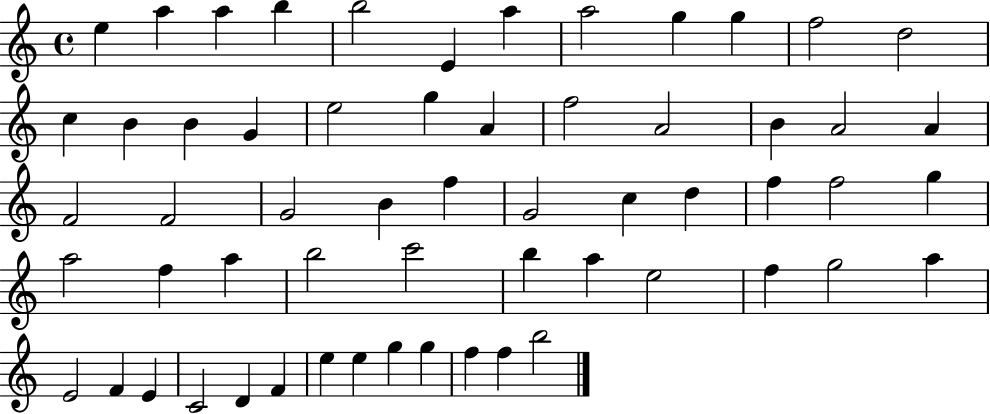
E5/q A5/q A5/q B5/q B5/h E4/q A5/q A5/h G5/q G5/q F5/h D5/h C5/q B4/q B4/q G4/q E5/h G5/q A4/q F5/h A4/h B4/q A4/h A4/q F4/h F4/h G4/h B4/q F5/q G4/h C5/q D5/q F5/q F5/h G5/q A5/h F5/q A5/q B5/h C6/h B5/q A5/q E5/h F5/q G5/h A5/q E4/h F4/q E4/q C4/h D4/q F4/q E5/q E5/q G5/q G5/q F5/q F5/q B5/h